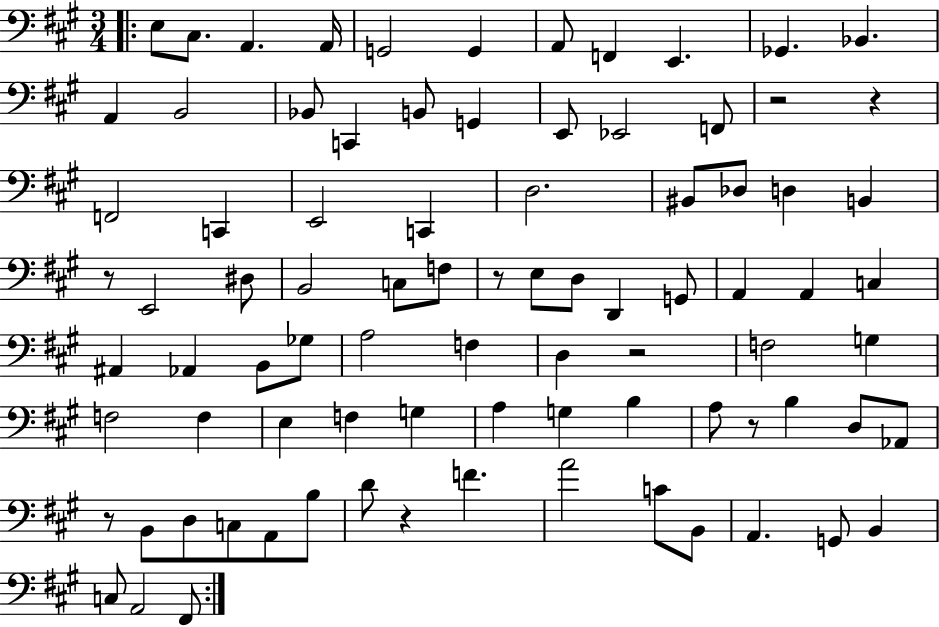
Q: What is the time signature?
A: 3/4